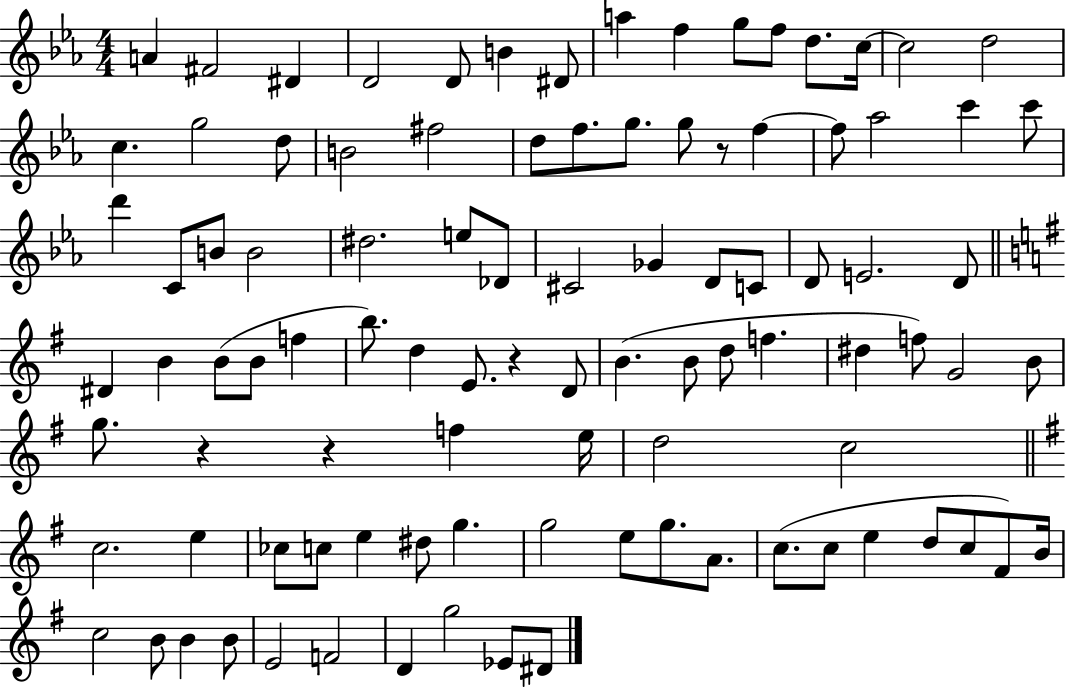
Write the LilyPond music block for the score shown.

{
  \clef treble
  \numericTimeSignature
  \time 4/4
  \key ees \major
  a'4 fis'2 dis'4 | d'2 d'8 b'4 dis'8 | a''4 f''4 g''8 f''8 d''8. c''16~ | c''2 d''2 | \break c''4. g''2 d''8 | b'2 fis''2 | d''8 f''8. g''8. g''8 r8 f''4~ | f''8 aes''2 c'''4 c'''8 | \break d'''4 c'8 b'8 b'2 | dis''2. e''8 des'8 | cis'2 ges'4 d'8 c'8 | d'8 e'2. d'8 | \break \bar "||" \break \key g \major dis'4 b'4 b'8( b'8 f''4 | b''8.) d''4 e'8. r4 d'8 | b'4.( b'8 d''8 f''4. | dis''4 f''8) g'2 b'8 | \break g''8. r4 r4 f''4 e''16 | d''2 c''2 | \bar "||" \break \key e \minor c''2. e''4 | ces''8 c''8 e''4 dis''8 g''4. | g''2 e''8 g''8. a'8. | c''8.( c''8 e''4 d''8 c''8 fis'8) b'16 | \break c''2 b'8 b'4 b'8 | e'2 f'2 | d'4 g''2 ees'8 dis'8 | \bar "|."
}